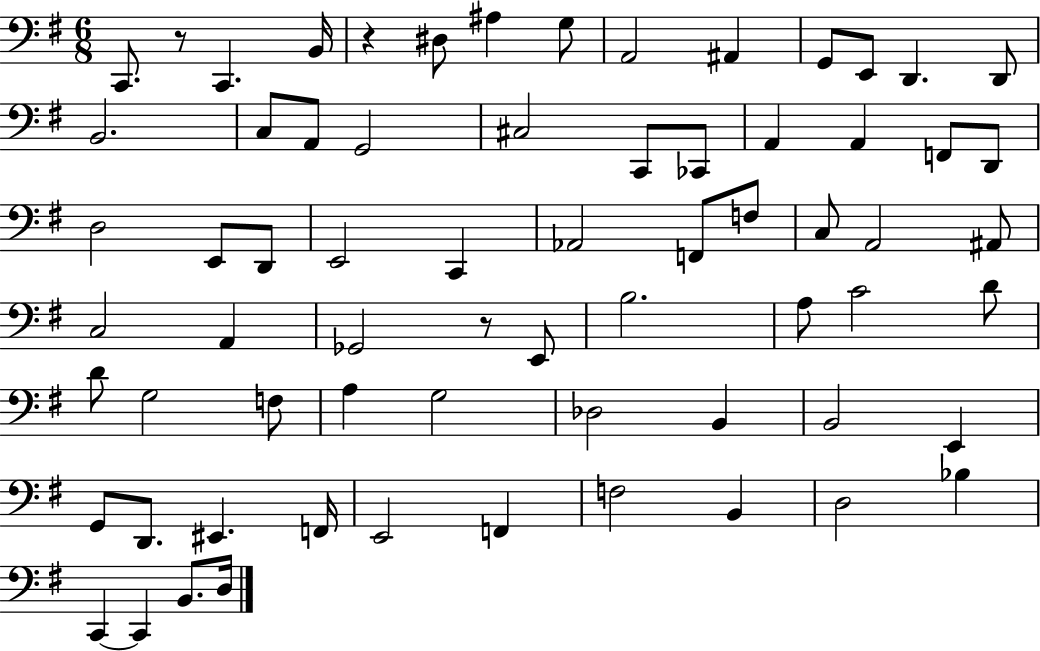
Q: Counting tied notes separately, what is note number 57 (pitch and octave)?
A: F2